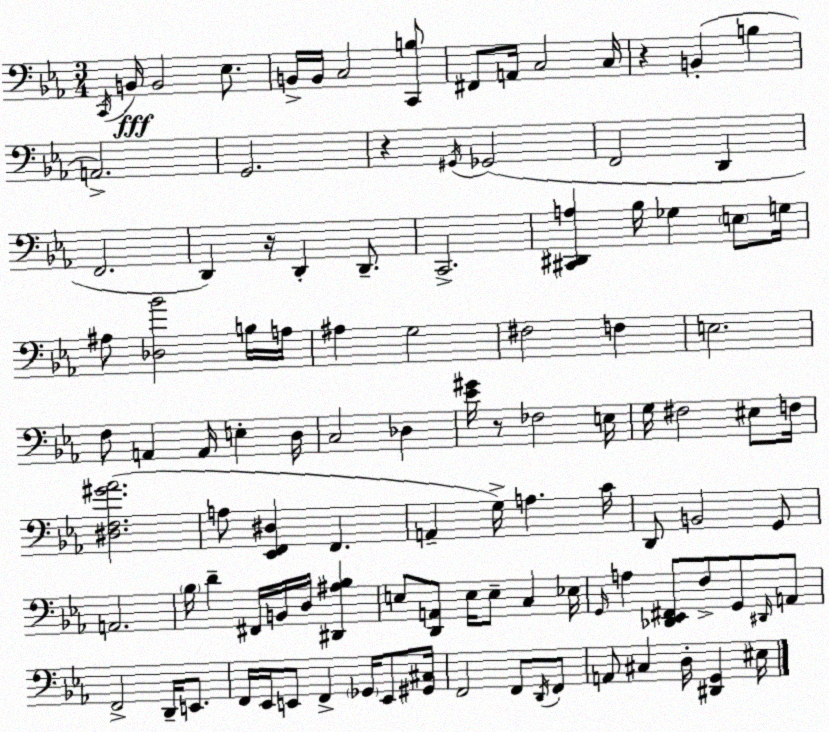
X:1
T:
M:3/4
L:1/8
K:Eb clef=bass
{/C,,/2} !fff!=B,,/2 =B,,4 E,3/2 | !accent!=B,,/2 =B,,/2 C,4 [C,,=B,] | ^F,, =A,,/2 C,4 C,/2 | z2 (.=B,,2 =B,2 |
!accent!=A,,6) | G,,6 | z2 {/^G,,/2} (_G,,4 | F,,4 D,,2 |
F,,6 | D,,2) z/2 .D,,2 !tenuto!D,,3/2 | !accent!C,,6 | [^C,,^D,,=A,]2 B,/2 _G,2 =E, =G,/2 |
^A, [_D,B]4 =B,/2 =A,/2 | ^A,2 G,4 | ^F,4 =F,2 | =E,6 |
F, =A,,2 =A,,/2 .=E,2 D,/2 | C,4 _D,2 | [E^G]/2 z _F,4 =E,/2 | G,/2 ^F,4 ^E, =F,/2 |
([^D,F,^GA]6 | =A, [E,,F,,^D,]2 F,,3 | !tenuto!=A,,2 !accent!G,/2) =A,3 C/2 | D,, =B,,4 G,, |
=A,,6 | B,/2 !tenuto!D2 ^F,,/2 =B,,/2 D,/2 [^D,,^A,_B,]2 | =E, [D,,=A,,] =E,/2 !tenuto!=E, C,2 _E,/2 | {G,,/2} =A,2 [_D,,E,,^F,,] !accent!=F, G,, {^D,,/2} =A,, |
!accent!F,,4 !tenuto!D,,/2 =E,,3/2 | F,,/2 E,,/2 =E,, !accent!F,,2 _G,,/2 =E,, [^G,,^C,]/2 | F,,4 F,, {/D,,/2} F,, | =A,, ^C,2 .D,/2 [^D,,G,,]2 ^E,/2 |]